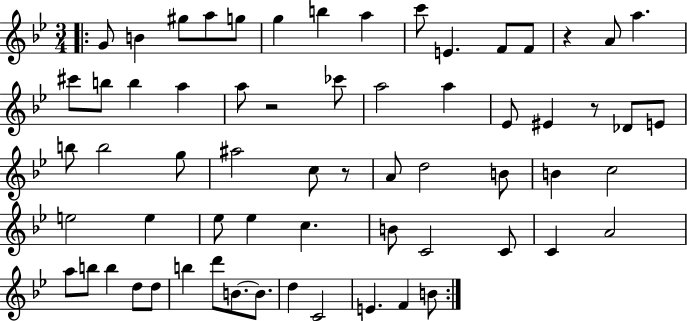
G4/e B4/q G#5/e A5/e G5/e G5/q B5/q A5/q C6/e E4/q. F4/e F4/e R/q A4/e A5/q. C#6/e B5/e B5/q A5/q A5/e R/h Cb6/e A5/h A5/q Eb4/e E#4/q R/e Db4/e E4/e B5/e B5/h G5/e A#5/h C5/e R/e A4/e D5/h B4/e B4/q C5/h E5/h E5/q Eb5/e Eb5/q C5/q. B4/e C4/h C4/e C4/q A4/h A5/e B5/e B5/q D5/e D5/e B5/q D6/e B4/e. B4/e. D5/q C4/h E4/q. F4/q B4/e